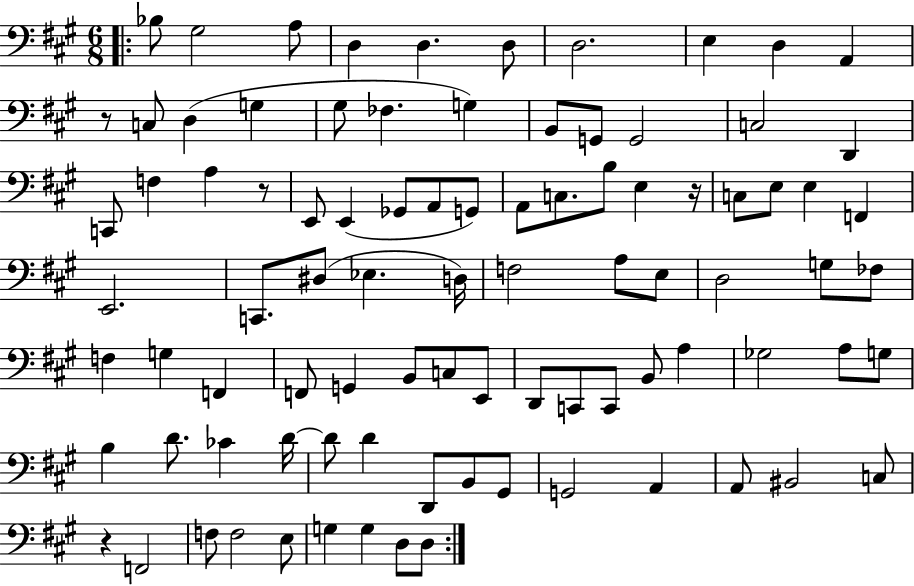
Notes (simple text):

Bb3/e G#3/h A3/e D3/q D3/q. D3/e D3/h. E3/q D3/q A2/q R/e C3/e D3/q G3/q G#3/e Fb3/q. G3/q B2/e G2/e G2/h C3/h D2/q C2/e F3/q A3/q R/e E2/e E2/q Gb2/e A2/e G2/e A2/e C3/e. B3/e E3/q R/s C3/e E3/e E3/q F2/q E2/h. C2/e. D#3/e Eb3/q. D3/s F3/h A3/e E3/e D3/h G3/e Fb3/e F3/q G3/q F2/q F2/e G2/q B2/e C3/e E2/e D2/e C2/e C2/e B2/e A3/q Gb3/h A3/e G3/e B3/q D4/e. Cb4/q D4/s D4/e D4/q D2/e B2/e G#2/e G2/h A2/q A2/e B#2/h C3/e R/q F2/h F3/e F3/h E3/e G3/q G3/q D3/e D3/e